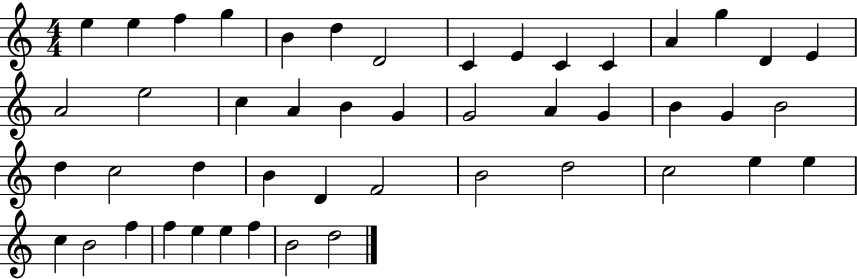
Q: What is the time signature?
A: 4/4